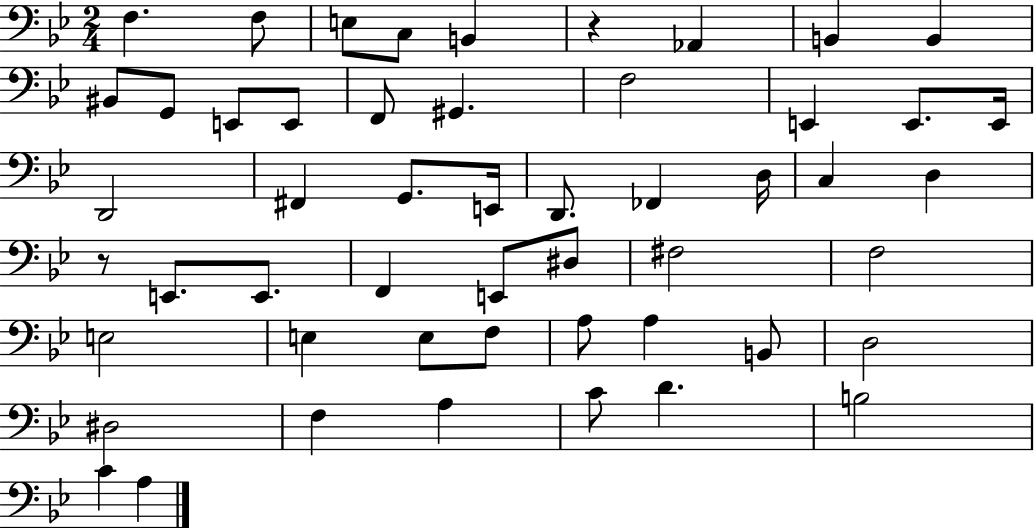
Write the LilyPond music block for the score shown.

{
  \clef bass
  \numericTimeSignature
  \time 2/4
  \key bes \major
  f4. f8 | e8 c8 b,4 | r4 aes,4 | b,4 b,4 | \break bis,8 g,8 e,8 e,8 | f,8 gis,4. | f2 | e,4 e,8. e,16 | \break d,2 | fis,4 g,8. e,16 | d,8. fes,4 d16 | c4 d4 | \break r8 e,8. e,8. | f,4 e,8 dis8 | fis2 | f2 | \break e2 | e4 e8 f8 | a8 a4 b,8 | d2 | \break dis2 | f4 a4 | c'8 d'4. | b2 | \break c'4 a4 | \bar "|."
}